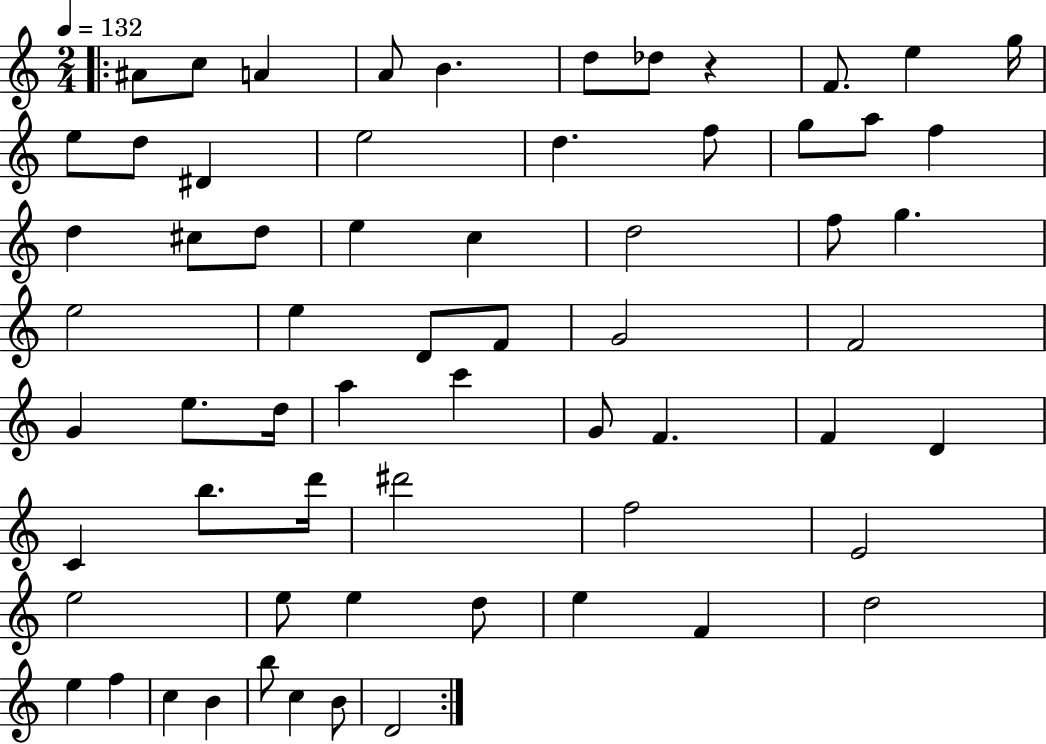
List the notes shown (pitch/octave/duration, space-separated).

A#4/e C5/e A4/q A4/e B4/q. D5/e Db5/e R/q F4/e. E5/q G5/s E5/e D5/e D#4/q E5/h D5/q. F5/e G5/e A5/e F5/q D5/q C#5/e D5/e E5/q C5/q D5/h F5/e G5/q. E5/h E5/q D4/e F4/e G4/h F4/h G4/q E5/e. D5/s A5/q C6/q G4/e F4/q. F4/q D4/q C4/q B5/e. D6/s D#6/h F5/h E4/h E5/h E5/e E5/q D5/e E5/q F4/q D5/h E5/q F5/q C5/q B4/q B5/e C5/q B4/e D4/h